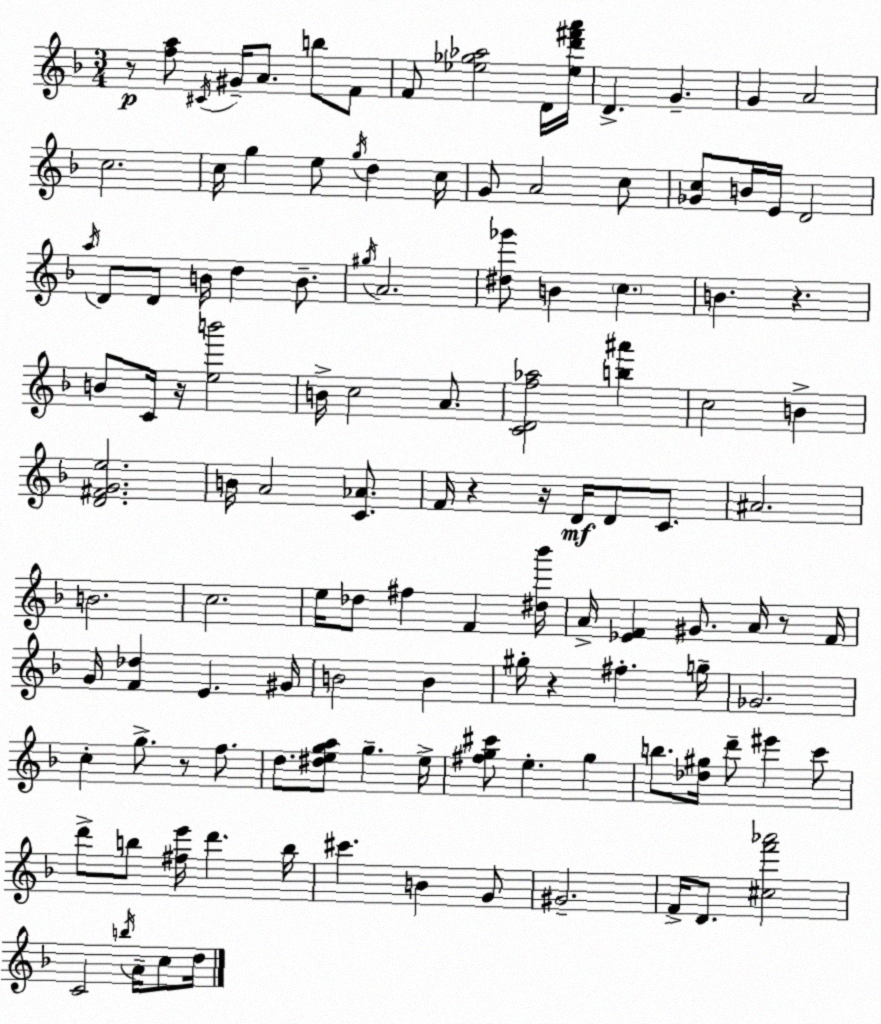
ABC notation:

X:1
T:
M:3/4
L:1/8
K:Dm
!p!z [fa] {/^C/2} !tenuto!^G/2 A3/2 =b F | F [_e_g_a]4 D/2 [_ed'^f'=a']/2 | !accent!D3 !tenuto!G3 | G2 A4 |
c6 | c/2 g2 e {/g/2} d2 c/2 | G A4 c | [_Gc] =B/2 E/2 D4 |
{/a/2} D D =B/2 d2 !tenuto!=B3/2 | {/^g/2} A6 | [^d_g'] =B2 c3 | =B3 z3 |
=B C/2 z/2 [e=b']4 | !accent!=B/2 c4 A3/2 | [CDf_a]4 [=b^a']2 | c4 !accent!=B2 |
[D^FGe]6 | =B/2 A4 [C_A]3/2 | F/2 z2 z/2 !mf!D/2 D C3/2 | ^A6 |
=B6 | c6 | e/2 _d ^f2 =F2 [^db']/2 | !accent!A/2 [_EF]2 ^G3/2 A/2 z F/2 |
G/2 [F_d]2 E3 ^G/2 | =B4 =B2 | .^g/2 z2 .^f3 !tenuto!=g/2 | _G6 |
.c2 !accent!g3/2 z f3/2 | d3/2 [^dega] !tenuto!g3 !accent!e/2 | [^fg^c'] .e3 g2 | =b3/2 [_d^g]/2 !tenuto!=d' ^e'2 c' |
!accent!d' =b [^fe']/2 d'3 =b/2 | ^c'3 =B2 G | !tenuto!^G6 | !accent!F/2 D3/2 [^cf'_a']4 |
C4 {/=b/2} !tenuto!A/2 c d/2 |]